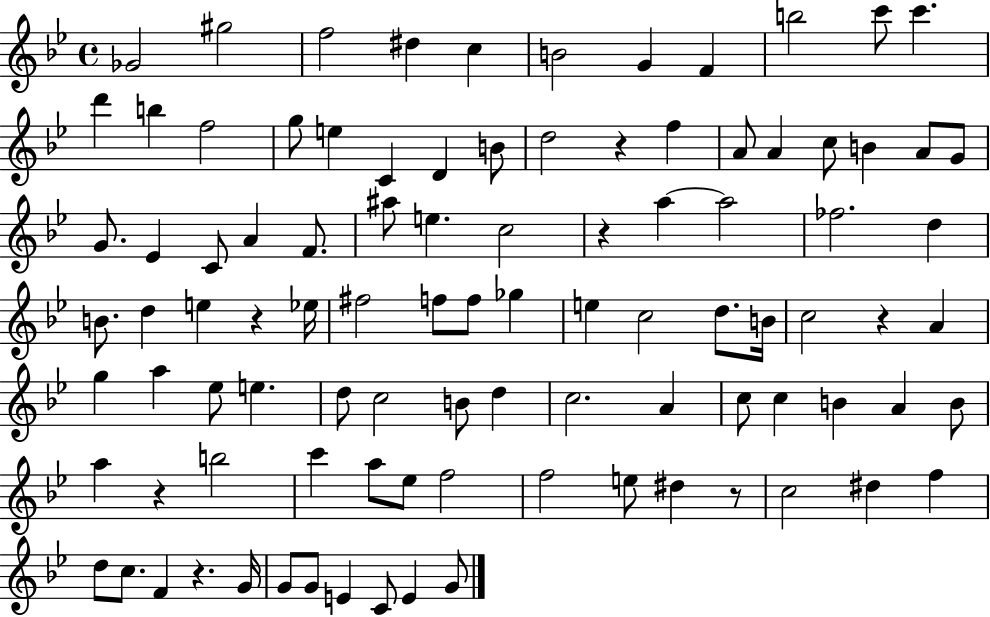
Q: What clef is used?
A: treble